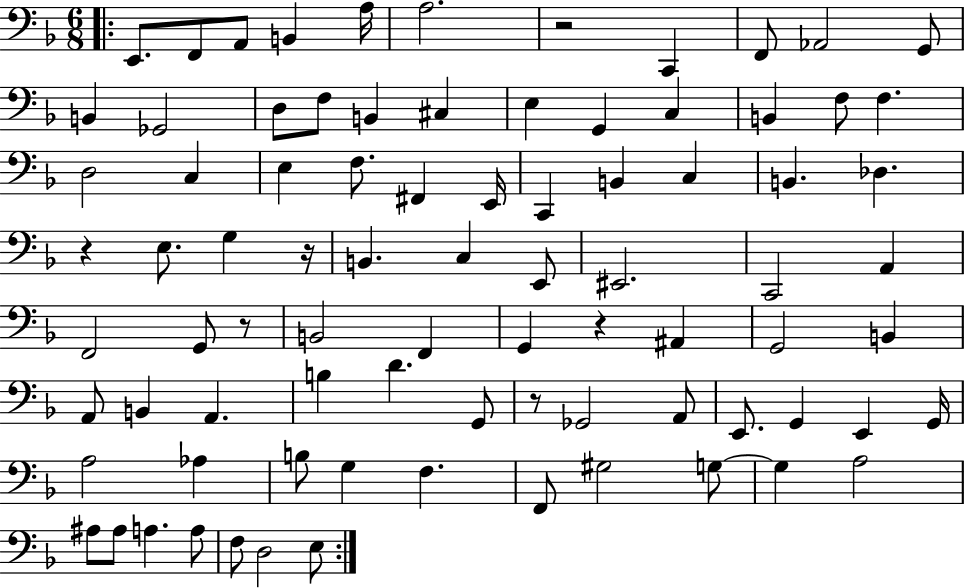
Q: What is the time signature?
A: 6/8